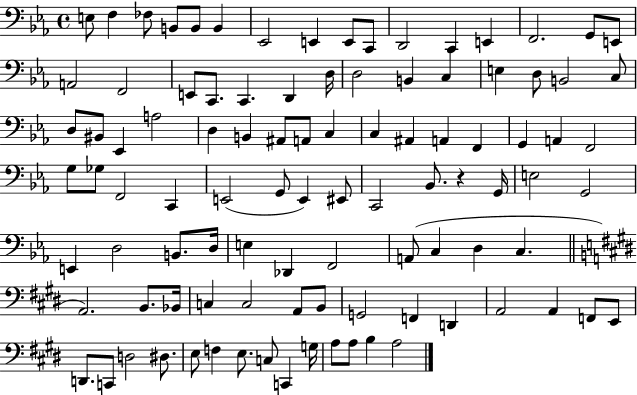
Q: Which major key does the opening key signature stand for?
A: Eb major